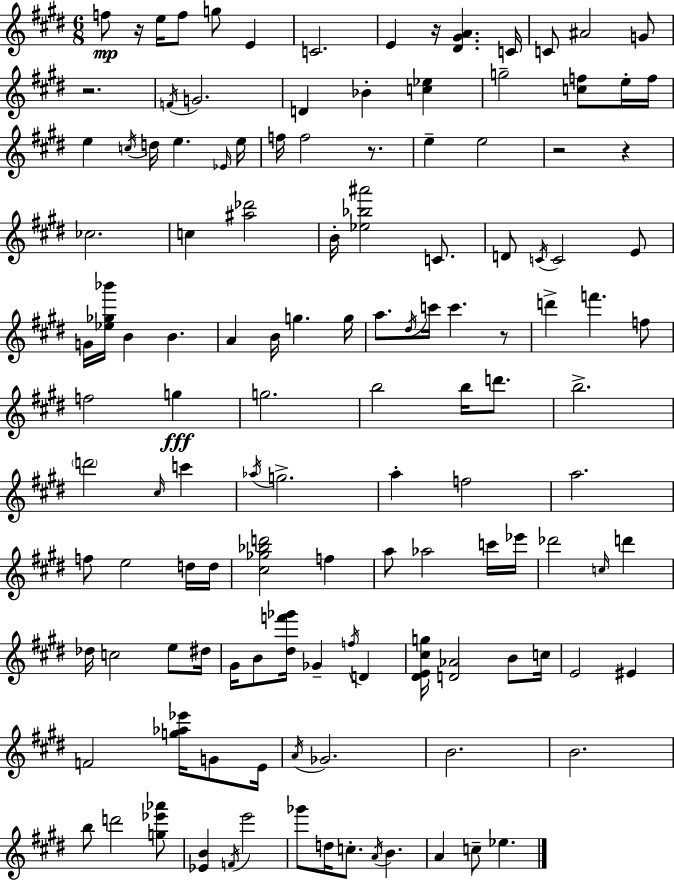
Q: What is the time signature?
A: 6/8